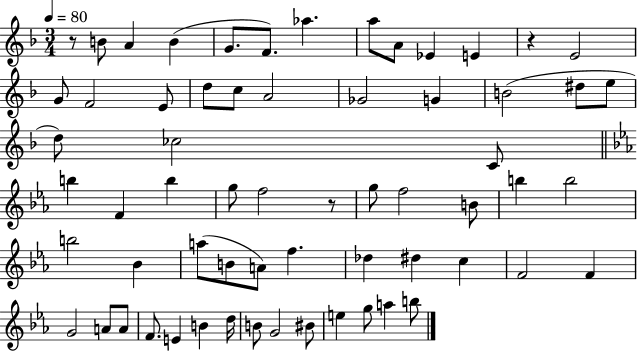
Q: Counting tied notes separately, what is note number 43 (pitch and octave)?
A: D#5